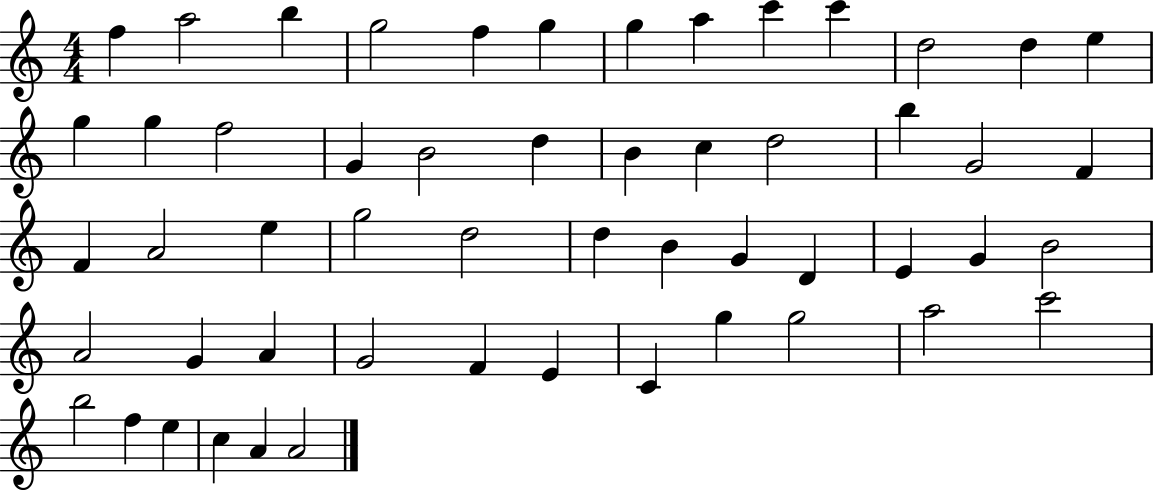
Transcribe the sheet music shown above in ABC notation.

X:1
T:
M:4/4
L:1/8
K:C
f2 a4 b2 | g4 f2 g2 | g2 a2 c'2 c'2 | d4 d2 e2 |
g2 g2 f4 | G2 B4 d2 | B2 c2 d4 | b2 G4 F2 |
F2 A4 e2 | g4 d4 | d2 B2 G2 D2 | E2 G2 B4 |
A4 G2 A2 | G4 F2 E2 | C2 g2 g4 | a4 c'4 |
b4 f2 e2 | c2 A2 A4 |]